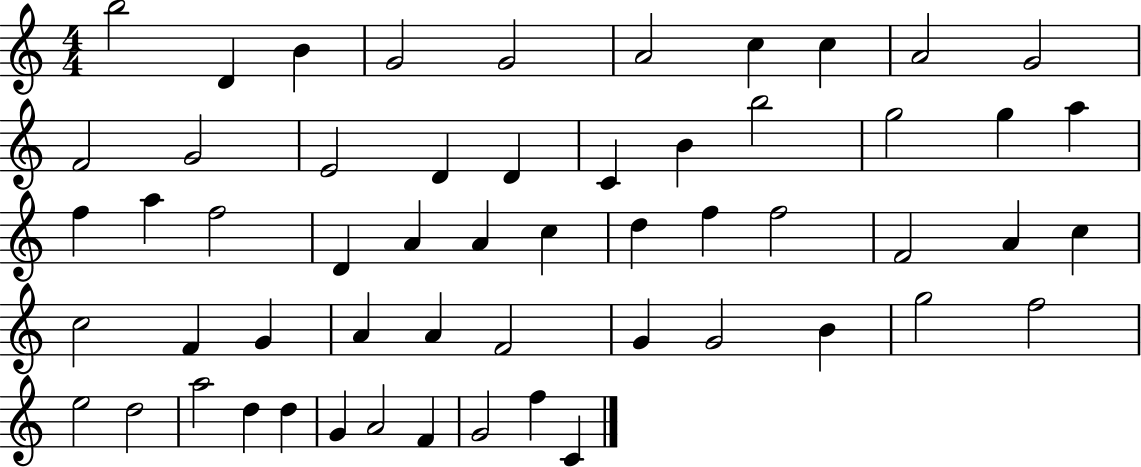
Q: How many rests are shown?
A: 0